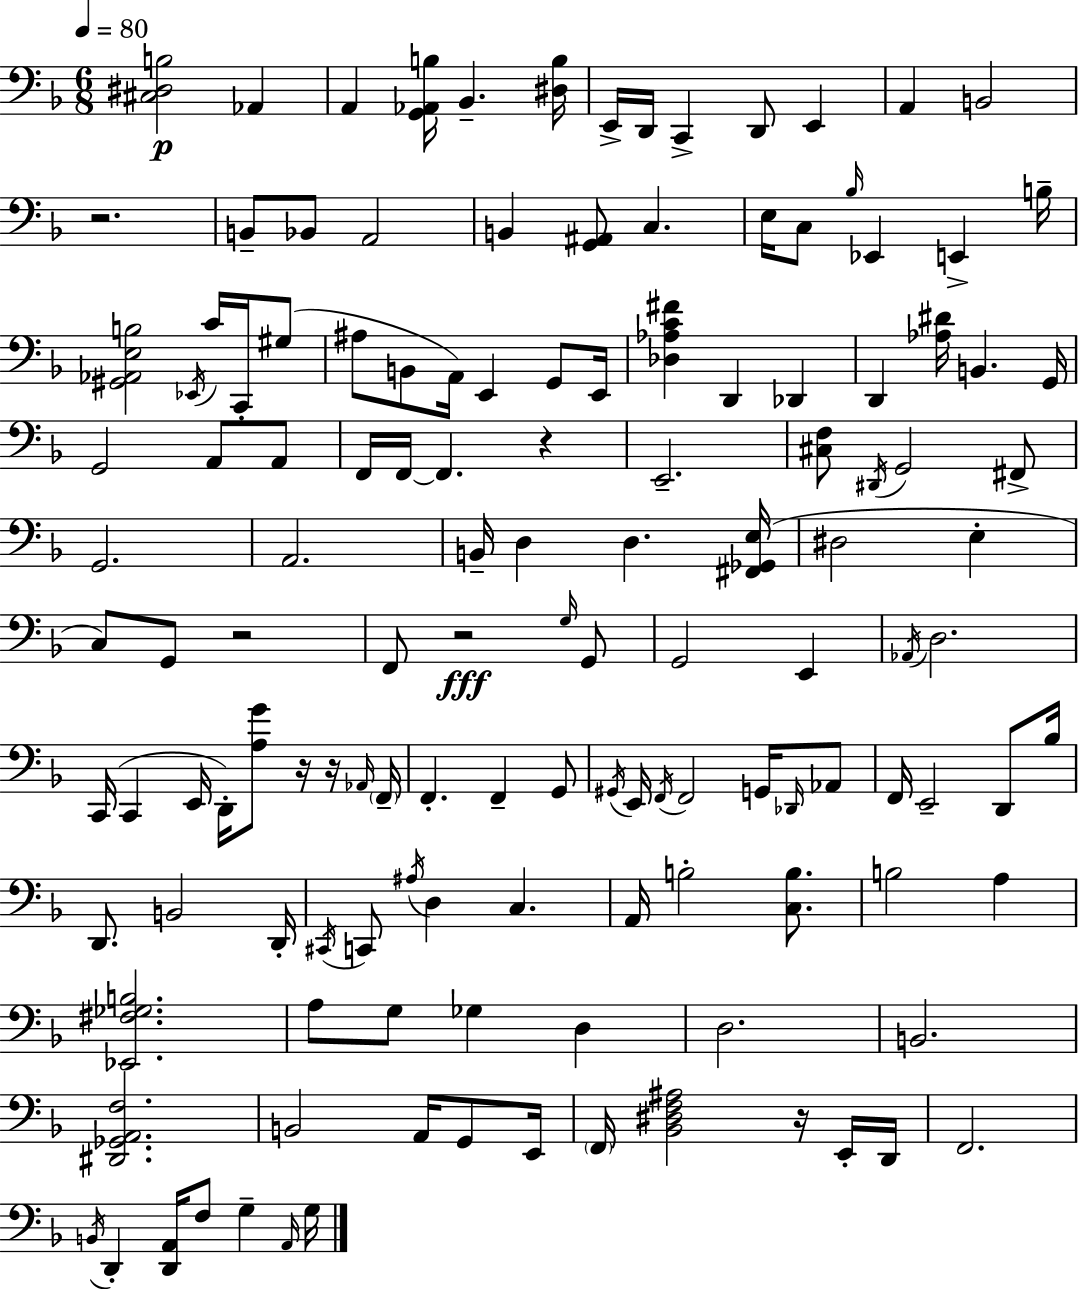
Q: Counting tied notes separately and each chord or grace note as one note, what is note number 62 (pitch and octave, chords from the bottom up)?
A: E3